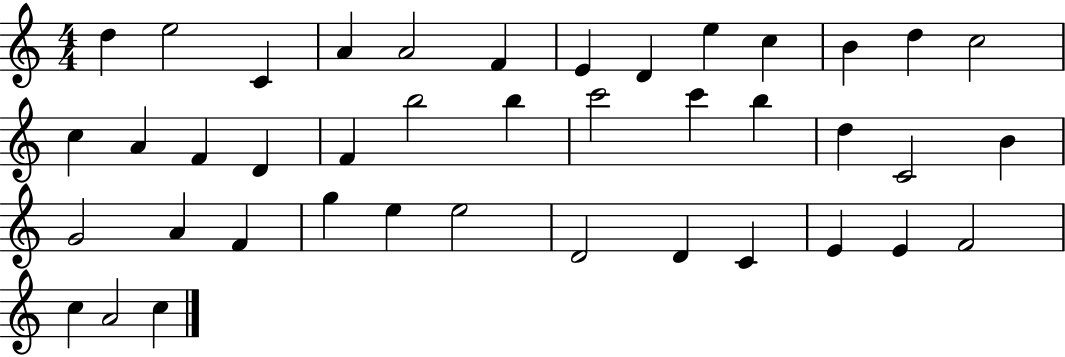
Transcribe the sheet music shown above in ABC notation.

X:1
T:
M:4/4
L:1/8
K:C
d2 e4 C2 | A2 A4 F2 | E2 D2 e2 c2 | B2 d2 c4 |
c2 A2 F2 D2 | F2 b4 b2 | c'4 c'2 b2 | d2 C4 B2 |
G4 A2 F2 | g2 e2 e4 | D4 D2 C2 | E2 E2 F4 |
c2 A4 c2 |]